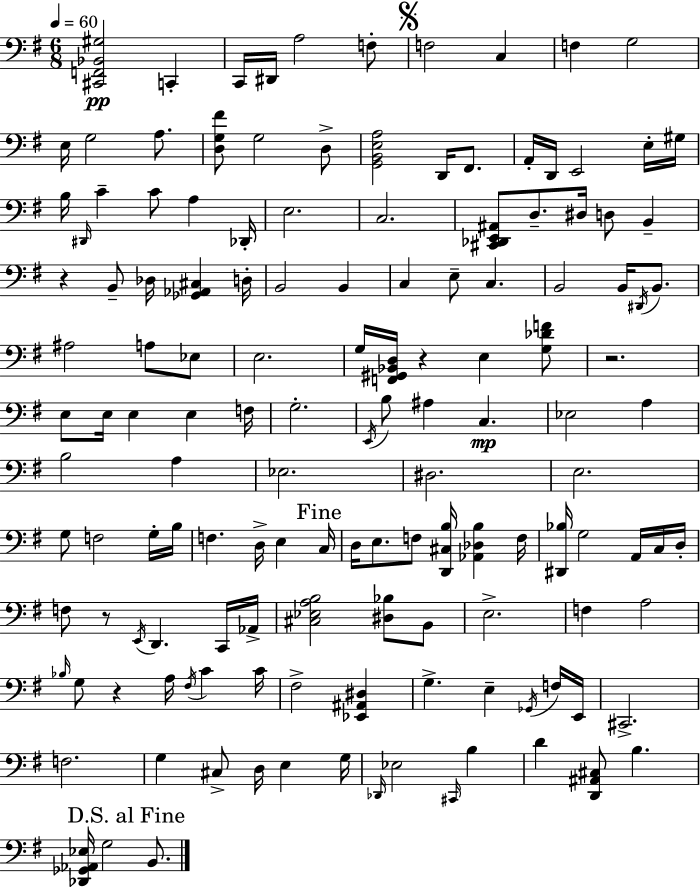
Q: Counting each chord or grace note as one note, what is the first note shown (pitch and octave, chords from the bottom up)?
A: [C#2,F2,Bb2,G#3]